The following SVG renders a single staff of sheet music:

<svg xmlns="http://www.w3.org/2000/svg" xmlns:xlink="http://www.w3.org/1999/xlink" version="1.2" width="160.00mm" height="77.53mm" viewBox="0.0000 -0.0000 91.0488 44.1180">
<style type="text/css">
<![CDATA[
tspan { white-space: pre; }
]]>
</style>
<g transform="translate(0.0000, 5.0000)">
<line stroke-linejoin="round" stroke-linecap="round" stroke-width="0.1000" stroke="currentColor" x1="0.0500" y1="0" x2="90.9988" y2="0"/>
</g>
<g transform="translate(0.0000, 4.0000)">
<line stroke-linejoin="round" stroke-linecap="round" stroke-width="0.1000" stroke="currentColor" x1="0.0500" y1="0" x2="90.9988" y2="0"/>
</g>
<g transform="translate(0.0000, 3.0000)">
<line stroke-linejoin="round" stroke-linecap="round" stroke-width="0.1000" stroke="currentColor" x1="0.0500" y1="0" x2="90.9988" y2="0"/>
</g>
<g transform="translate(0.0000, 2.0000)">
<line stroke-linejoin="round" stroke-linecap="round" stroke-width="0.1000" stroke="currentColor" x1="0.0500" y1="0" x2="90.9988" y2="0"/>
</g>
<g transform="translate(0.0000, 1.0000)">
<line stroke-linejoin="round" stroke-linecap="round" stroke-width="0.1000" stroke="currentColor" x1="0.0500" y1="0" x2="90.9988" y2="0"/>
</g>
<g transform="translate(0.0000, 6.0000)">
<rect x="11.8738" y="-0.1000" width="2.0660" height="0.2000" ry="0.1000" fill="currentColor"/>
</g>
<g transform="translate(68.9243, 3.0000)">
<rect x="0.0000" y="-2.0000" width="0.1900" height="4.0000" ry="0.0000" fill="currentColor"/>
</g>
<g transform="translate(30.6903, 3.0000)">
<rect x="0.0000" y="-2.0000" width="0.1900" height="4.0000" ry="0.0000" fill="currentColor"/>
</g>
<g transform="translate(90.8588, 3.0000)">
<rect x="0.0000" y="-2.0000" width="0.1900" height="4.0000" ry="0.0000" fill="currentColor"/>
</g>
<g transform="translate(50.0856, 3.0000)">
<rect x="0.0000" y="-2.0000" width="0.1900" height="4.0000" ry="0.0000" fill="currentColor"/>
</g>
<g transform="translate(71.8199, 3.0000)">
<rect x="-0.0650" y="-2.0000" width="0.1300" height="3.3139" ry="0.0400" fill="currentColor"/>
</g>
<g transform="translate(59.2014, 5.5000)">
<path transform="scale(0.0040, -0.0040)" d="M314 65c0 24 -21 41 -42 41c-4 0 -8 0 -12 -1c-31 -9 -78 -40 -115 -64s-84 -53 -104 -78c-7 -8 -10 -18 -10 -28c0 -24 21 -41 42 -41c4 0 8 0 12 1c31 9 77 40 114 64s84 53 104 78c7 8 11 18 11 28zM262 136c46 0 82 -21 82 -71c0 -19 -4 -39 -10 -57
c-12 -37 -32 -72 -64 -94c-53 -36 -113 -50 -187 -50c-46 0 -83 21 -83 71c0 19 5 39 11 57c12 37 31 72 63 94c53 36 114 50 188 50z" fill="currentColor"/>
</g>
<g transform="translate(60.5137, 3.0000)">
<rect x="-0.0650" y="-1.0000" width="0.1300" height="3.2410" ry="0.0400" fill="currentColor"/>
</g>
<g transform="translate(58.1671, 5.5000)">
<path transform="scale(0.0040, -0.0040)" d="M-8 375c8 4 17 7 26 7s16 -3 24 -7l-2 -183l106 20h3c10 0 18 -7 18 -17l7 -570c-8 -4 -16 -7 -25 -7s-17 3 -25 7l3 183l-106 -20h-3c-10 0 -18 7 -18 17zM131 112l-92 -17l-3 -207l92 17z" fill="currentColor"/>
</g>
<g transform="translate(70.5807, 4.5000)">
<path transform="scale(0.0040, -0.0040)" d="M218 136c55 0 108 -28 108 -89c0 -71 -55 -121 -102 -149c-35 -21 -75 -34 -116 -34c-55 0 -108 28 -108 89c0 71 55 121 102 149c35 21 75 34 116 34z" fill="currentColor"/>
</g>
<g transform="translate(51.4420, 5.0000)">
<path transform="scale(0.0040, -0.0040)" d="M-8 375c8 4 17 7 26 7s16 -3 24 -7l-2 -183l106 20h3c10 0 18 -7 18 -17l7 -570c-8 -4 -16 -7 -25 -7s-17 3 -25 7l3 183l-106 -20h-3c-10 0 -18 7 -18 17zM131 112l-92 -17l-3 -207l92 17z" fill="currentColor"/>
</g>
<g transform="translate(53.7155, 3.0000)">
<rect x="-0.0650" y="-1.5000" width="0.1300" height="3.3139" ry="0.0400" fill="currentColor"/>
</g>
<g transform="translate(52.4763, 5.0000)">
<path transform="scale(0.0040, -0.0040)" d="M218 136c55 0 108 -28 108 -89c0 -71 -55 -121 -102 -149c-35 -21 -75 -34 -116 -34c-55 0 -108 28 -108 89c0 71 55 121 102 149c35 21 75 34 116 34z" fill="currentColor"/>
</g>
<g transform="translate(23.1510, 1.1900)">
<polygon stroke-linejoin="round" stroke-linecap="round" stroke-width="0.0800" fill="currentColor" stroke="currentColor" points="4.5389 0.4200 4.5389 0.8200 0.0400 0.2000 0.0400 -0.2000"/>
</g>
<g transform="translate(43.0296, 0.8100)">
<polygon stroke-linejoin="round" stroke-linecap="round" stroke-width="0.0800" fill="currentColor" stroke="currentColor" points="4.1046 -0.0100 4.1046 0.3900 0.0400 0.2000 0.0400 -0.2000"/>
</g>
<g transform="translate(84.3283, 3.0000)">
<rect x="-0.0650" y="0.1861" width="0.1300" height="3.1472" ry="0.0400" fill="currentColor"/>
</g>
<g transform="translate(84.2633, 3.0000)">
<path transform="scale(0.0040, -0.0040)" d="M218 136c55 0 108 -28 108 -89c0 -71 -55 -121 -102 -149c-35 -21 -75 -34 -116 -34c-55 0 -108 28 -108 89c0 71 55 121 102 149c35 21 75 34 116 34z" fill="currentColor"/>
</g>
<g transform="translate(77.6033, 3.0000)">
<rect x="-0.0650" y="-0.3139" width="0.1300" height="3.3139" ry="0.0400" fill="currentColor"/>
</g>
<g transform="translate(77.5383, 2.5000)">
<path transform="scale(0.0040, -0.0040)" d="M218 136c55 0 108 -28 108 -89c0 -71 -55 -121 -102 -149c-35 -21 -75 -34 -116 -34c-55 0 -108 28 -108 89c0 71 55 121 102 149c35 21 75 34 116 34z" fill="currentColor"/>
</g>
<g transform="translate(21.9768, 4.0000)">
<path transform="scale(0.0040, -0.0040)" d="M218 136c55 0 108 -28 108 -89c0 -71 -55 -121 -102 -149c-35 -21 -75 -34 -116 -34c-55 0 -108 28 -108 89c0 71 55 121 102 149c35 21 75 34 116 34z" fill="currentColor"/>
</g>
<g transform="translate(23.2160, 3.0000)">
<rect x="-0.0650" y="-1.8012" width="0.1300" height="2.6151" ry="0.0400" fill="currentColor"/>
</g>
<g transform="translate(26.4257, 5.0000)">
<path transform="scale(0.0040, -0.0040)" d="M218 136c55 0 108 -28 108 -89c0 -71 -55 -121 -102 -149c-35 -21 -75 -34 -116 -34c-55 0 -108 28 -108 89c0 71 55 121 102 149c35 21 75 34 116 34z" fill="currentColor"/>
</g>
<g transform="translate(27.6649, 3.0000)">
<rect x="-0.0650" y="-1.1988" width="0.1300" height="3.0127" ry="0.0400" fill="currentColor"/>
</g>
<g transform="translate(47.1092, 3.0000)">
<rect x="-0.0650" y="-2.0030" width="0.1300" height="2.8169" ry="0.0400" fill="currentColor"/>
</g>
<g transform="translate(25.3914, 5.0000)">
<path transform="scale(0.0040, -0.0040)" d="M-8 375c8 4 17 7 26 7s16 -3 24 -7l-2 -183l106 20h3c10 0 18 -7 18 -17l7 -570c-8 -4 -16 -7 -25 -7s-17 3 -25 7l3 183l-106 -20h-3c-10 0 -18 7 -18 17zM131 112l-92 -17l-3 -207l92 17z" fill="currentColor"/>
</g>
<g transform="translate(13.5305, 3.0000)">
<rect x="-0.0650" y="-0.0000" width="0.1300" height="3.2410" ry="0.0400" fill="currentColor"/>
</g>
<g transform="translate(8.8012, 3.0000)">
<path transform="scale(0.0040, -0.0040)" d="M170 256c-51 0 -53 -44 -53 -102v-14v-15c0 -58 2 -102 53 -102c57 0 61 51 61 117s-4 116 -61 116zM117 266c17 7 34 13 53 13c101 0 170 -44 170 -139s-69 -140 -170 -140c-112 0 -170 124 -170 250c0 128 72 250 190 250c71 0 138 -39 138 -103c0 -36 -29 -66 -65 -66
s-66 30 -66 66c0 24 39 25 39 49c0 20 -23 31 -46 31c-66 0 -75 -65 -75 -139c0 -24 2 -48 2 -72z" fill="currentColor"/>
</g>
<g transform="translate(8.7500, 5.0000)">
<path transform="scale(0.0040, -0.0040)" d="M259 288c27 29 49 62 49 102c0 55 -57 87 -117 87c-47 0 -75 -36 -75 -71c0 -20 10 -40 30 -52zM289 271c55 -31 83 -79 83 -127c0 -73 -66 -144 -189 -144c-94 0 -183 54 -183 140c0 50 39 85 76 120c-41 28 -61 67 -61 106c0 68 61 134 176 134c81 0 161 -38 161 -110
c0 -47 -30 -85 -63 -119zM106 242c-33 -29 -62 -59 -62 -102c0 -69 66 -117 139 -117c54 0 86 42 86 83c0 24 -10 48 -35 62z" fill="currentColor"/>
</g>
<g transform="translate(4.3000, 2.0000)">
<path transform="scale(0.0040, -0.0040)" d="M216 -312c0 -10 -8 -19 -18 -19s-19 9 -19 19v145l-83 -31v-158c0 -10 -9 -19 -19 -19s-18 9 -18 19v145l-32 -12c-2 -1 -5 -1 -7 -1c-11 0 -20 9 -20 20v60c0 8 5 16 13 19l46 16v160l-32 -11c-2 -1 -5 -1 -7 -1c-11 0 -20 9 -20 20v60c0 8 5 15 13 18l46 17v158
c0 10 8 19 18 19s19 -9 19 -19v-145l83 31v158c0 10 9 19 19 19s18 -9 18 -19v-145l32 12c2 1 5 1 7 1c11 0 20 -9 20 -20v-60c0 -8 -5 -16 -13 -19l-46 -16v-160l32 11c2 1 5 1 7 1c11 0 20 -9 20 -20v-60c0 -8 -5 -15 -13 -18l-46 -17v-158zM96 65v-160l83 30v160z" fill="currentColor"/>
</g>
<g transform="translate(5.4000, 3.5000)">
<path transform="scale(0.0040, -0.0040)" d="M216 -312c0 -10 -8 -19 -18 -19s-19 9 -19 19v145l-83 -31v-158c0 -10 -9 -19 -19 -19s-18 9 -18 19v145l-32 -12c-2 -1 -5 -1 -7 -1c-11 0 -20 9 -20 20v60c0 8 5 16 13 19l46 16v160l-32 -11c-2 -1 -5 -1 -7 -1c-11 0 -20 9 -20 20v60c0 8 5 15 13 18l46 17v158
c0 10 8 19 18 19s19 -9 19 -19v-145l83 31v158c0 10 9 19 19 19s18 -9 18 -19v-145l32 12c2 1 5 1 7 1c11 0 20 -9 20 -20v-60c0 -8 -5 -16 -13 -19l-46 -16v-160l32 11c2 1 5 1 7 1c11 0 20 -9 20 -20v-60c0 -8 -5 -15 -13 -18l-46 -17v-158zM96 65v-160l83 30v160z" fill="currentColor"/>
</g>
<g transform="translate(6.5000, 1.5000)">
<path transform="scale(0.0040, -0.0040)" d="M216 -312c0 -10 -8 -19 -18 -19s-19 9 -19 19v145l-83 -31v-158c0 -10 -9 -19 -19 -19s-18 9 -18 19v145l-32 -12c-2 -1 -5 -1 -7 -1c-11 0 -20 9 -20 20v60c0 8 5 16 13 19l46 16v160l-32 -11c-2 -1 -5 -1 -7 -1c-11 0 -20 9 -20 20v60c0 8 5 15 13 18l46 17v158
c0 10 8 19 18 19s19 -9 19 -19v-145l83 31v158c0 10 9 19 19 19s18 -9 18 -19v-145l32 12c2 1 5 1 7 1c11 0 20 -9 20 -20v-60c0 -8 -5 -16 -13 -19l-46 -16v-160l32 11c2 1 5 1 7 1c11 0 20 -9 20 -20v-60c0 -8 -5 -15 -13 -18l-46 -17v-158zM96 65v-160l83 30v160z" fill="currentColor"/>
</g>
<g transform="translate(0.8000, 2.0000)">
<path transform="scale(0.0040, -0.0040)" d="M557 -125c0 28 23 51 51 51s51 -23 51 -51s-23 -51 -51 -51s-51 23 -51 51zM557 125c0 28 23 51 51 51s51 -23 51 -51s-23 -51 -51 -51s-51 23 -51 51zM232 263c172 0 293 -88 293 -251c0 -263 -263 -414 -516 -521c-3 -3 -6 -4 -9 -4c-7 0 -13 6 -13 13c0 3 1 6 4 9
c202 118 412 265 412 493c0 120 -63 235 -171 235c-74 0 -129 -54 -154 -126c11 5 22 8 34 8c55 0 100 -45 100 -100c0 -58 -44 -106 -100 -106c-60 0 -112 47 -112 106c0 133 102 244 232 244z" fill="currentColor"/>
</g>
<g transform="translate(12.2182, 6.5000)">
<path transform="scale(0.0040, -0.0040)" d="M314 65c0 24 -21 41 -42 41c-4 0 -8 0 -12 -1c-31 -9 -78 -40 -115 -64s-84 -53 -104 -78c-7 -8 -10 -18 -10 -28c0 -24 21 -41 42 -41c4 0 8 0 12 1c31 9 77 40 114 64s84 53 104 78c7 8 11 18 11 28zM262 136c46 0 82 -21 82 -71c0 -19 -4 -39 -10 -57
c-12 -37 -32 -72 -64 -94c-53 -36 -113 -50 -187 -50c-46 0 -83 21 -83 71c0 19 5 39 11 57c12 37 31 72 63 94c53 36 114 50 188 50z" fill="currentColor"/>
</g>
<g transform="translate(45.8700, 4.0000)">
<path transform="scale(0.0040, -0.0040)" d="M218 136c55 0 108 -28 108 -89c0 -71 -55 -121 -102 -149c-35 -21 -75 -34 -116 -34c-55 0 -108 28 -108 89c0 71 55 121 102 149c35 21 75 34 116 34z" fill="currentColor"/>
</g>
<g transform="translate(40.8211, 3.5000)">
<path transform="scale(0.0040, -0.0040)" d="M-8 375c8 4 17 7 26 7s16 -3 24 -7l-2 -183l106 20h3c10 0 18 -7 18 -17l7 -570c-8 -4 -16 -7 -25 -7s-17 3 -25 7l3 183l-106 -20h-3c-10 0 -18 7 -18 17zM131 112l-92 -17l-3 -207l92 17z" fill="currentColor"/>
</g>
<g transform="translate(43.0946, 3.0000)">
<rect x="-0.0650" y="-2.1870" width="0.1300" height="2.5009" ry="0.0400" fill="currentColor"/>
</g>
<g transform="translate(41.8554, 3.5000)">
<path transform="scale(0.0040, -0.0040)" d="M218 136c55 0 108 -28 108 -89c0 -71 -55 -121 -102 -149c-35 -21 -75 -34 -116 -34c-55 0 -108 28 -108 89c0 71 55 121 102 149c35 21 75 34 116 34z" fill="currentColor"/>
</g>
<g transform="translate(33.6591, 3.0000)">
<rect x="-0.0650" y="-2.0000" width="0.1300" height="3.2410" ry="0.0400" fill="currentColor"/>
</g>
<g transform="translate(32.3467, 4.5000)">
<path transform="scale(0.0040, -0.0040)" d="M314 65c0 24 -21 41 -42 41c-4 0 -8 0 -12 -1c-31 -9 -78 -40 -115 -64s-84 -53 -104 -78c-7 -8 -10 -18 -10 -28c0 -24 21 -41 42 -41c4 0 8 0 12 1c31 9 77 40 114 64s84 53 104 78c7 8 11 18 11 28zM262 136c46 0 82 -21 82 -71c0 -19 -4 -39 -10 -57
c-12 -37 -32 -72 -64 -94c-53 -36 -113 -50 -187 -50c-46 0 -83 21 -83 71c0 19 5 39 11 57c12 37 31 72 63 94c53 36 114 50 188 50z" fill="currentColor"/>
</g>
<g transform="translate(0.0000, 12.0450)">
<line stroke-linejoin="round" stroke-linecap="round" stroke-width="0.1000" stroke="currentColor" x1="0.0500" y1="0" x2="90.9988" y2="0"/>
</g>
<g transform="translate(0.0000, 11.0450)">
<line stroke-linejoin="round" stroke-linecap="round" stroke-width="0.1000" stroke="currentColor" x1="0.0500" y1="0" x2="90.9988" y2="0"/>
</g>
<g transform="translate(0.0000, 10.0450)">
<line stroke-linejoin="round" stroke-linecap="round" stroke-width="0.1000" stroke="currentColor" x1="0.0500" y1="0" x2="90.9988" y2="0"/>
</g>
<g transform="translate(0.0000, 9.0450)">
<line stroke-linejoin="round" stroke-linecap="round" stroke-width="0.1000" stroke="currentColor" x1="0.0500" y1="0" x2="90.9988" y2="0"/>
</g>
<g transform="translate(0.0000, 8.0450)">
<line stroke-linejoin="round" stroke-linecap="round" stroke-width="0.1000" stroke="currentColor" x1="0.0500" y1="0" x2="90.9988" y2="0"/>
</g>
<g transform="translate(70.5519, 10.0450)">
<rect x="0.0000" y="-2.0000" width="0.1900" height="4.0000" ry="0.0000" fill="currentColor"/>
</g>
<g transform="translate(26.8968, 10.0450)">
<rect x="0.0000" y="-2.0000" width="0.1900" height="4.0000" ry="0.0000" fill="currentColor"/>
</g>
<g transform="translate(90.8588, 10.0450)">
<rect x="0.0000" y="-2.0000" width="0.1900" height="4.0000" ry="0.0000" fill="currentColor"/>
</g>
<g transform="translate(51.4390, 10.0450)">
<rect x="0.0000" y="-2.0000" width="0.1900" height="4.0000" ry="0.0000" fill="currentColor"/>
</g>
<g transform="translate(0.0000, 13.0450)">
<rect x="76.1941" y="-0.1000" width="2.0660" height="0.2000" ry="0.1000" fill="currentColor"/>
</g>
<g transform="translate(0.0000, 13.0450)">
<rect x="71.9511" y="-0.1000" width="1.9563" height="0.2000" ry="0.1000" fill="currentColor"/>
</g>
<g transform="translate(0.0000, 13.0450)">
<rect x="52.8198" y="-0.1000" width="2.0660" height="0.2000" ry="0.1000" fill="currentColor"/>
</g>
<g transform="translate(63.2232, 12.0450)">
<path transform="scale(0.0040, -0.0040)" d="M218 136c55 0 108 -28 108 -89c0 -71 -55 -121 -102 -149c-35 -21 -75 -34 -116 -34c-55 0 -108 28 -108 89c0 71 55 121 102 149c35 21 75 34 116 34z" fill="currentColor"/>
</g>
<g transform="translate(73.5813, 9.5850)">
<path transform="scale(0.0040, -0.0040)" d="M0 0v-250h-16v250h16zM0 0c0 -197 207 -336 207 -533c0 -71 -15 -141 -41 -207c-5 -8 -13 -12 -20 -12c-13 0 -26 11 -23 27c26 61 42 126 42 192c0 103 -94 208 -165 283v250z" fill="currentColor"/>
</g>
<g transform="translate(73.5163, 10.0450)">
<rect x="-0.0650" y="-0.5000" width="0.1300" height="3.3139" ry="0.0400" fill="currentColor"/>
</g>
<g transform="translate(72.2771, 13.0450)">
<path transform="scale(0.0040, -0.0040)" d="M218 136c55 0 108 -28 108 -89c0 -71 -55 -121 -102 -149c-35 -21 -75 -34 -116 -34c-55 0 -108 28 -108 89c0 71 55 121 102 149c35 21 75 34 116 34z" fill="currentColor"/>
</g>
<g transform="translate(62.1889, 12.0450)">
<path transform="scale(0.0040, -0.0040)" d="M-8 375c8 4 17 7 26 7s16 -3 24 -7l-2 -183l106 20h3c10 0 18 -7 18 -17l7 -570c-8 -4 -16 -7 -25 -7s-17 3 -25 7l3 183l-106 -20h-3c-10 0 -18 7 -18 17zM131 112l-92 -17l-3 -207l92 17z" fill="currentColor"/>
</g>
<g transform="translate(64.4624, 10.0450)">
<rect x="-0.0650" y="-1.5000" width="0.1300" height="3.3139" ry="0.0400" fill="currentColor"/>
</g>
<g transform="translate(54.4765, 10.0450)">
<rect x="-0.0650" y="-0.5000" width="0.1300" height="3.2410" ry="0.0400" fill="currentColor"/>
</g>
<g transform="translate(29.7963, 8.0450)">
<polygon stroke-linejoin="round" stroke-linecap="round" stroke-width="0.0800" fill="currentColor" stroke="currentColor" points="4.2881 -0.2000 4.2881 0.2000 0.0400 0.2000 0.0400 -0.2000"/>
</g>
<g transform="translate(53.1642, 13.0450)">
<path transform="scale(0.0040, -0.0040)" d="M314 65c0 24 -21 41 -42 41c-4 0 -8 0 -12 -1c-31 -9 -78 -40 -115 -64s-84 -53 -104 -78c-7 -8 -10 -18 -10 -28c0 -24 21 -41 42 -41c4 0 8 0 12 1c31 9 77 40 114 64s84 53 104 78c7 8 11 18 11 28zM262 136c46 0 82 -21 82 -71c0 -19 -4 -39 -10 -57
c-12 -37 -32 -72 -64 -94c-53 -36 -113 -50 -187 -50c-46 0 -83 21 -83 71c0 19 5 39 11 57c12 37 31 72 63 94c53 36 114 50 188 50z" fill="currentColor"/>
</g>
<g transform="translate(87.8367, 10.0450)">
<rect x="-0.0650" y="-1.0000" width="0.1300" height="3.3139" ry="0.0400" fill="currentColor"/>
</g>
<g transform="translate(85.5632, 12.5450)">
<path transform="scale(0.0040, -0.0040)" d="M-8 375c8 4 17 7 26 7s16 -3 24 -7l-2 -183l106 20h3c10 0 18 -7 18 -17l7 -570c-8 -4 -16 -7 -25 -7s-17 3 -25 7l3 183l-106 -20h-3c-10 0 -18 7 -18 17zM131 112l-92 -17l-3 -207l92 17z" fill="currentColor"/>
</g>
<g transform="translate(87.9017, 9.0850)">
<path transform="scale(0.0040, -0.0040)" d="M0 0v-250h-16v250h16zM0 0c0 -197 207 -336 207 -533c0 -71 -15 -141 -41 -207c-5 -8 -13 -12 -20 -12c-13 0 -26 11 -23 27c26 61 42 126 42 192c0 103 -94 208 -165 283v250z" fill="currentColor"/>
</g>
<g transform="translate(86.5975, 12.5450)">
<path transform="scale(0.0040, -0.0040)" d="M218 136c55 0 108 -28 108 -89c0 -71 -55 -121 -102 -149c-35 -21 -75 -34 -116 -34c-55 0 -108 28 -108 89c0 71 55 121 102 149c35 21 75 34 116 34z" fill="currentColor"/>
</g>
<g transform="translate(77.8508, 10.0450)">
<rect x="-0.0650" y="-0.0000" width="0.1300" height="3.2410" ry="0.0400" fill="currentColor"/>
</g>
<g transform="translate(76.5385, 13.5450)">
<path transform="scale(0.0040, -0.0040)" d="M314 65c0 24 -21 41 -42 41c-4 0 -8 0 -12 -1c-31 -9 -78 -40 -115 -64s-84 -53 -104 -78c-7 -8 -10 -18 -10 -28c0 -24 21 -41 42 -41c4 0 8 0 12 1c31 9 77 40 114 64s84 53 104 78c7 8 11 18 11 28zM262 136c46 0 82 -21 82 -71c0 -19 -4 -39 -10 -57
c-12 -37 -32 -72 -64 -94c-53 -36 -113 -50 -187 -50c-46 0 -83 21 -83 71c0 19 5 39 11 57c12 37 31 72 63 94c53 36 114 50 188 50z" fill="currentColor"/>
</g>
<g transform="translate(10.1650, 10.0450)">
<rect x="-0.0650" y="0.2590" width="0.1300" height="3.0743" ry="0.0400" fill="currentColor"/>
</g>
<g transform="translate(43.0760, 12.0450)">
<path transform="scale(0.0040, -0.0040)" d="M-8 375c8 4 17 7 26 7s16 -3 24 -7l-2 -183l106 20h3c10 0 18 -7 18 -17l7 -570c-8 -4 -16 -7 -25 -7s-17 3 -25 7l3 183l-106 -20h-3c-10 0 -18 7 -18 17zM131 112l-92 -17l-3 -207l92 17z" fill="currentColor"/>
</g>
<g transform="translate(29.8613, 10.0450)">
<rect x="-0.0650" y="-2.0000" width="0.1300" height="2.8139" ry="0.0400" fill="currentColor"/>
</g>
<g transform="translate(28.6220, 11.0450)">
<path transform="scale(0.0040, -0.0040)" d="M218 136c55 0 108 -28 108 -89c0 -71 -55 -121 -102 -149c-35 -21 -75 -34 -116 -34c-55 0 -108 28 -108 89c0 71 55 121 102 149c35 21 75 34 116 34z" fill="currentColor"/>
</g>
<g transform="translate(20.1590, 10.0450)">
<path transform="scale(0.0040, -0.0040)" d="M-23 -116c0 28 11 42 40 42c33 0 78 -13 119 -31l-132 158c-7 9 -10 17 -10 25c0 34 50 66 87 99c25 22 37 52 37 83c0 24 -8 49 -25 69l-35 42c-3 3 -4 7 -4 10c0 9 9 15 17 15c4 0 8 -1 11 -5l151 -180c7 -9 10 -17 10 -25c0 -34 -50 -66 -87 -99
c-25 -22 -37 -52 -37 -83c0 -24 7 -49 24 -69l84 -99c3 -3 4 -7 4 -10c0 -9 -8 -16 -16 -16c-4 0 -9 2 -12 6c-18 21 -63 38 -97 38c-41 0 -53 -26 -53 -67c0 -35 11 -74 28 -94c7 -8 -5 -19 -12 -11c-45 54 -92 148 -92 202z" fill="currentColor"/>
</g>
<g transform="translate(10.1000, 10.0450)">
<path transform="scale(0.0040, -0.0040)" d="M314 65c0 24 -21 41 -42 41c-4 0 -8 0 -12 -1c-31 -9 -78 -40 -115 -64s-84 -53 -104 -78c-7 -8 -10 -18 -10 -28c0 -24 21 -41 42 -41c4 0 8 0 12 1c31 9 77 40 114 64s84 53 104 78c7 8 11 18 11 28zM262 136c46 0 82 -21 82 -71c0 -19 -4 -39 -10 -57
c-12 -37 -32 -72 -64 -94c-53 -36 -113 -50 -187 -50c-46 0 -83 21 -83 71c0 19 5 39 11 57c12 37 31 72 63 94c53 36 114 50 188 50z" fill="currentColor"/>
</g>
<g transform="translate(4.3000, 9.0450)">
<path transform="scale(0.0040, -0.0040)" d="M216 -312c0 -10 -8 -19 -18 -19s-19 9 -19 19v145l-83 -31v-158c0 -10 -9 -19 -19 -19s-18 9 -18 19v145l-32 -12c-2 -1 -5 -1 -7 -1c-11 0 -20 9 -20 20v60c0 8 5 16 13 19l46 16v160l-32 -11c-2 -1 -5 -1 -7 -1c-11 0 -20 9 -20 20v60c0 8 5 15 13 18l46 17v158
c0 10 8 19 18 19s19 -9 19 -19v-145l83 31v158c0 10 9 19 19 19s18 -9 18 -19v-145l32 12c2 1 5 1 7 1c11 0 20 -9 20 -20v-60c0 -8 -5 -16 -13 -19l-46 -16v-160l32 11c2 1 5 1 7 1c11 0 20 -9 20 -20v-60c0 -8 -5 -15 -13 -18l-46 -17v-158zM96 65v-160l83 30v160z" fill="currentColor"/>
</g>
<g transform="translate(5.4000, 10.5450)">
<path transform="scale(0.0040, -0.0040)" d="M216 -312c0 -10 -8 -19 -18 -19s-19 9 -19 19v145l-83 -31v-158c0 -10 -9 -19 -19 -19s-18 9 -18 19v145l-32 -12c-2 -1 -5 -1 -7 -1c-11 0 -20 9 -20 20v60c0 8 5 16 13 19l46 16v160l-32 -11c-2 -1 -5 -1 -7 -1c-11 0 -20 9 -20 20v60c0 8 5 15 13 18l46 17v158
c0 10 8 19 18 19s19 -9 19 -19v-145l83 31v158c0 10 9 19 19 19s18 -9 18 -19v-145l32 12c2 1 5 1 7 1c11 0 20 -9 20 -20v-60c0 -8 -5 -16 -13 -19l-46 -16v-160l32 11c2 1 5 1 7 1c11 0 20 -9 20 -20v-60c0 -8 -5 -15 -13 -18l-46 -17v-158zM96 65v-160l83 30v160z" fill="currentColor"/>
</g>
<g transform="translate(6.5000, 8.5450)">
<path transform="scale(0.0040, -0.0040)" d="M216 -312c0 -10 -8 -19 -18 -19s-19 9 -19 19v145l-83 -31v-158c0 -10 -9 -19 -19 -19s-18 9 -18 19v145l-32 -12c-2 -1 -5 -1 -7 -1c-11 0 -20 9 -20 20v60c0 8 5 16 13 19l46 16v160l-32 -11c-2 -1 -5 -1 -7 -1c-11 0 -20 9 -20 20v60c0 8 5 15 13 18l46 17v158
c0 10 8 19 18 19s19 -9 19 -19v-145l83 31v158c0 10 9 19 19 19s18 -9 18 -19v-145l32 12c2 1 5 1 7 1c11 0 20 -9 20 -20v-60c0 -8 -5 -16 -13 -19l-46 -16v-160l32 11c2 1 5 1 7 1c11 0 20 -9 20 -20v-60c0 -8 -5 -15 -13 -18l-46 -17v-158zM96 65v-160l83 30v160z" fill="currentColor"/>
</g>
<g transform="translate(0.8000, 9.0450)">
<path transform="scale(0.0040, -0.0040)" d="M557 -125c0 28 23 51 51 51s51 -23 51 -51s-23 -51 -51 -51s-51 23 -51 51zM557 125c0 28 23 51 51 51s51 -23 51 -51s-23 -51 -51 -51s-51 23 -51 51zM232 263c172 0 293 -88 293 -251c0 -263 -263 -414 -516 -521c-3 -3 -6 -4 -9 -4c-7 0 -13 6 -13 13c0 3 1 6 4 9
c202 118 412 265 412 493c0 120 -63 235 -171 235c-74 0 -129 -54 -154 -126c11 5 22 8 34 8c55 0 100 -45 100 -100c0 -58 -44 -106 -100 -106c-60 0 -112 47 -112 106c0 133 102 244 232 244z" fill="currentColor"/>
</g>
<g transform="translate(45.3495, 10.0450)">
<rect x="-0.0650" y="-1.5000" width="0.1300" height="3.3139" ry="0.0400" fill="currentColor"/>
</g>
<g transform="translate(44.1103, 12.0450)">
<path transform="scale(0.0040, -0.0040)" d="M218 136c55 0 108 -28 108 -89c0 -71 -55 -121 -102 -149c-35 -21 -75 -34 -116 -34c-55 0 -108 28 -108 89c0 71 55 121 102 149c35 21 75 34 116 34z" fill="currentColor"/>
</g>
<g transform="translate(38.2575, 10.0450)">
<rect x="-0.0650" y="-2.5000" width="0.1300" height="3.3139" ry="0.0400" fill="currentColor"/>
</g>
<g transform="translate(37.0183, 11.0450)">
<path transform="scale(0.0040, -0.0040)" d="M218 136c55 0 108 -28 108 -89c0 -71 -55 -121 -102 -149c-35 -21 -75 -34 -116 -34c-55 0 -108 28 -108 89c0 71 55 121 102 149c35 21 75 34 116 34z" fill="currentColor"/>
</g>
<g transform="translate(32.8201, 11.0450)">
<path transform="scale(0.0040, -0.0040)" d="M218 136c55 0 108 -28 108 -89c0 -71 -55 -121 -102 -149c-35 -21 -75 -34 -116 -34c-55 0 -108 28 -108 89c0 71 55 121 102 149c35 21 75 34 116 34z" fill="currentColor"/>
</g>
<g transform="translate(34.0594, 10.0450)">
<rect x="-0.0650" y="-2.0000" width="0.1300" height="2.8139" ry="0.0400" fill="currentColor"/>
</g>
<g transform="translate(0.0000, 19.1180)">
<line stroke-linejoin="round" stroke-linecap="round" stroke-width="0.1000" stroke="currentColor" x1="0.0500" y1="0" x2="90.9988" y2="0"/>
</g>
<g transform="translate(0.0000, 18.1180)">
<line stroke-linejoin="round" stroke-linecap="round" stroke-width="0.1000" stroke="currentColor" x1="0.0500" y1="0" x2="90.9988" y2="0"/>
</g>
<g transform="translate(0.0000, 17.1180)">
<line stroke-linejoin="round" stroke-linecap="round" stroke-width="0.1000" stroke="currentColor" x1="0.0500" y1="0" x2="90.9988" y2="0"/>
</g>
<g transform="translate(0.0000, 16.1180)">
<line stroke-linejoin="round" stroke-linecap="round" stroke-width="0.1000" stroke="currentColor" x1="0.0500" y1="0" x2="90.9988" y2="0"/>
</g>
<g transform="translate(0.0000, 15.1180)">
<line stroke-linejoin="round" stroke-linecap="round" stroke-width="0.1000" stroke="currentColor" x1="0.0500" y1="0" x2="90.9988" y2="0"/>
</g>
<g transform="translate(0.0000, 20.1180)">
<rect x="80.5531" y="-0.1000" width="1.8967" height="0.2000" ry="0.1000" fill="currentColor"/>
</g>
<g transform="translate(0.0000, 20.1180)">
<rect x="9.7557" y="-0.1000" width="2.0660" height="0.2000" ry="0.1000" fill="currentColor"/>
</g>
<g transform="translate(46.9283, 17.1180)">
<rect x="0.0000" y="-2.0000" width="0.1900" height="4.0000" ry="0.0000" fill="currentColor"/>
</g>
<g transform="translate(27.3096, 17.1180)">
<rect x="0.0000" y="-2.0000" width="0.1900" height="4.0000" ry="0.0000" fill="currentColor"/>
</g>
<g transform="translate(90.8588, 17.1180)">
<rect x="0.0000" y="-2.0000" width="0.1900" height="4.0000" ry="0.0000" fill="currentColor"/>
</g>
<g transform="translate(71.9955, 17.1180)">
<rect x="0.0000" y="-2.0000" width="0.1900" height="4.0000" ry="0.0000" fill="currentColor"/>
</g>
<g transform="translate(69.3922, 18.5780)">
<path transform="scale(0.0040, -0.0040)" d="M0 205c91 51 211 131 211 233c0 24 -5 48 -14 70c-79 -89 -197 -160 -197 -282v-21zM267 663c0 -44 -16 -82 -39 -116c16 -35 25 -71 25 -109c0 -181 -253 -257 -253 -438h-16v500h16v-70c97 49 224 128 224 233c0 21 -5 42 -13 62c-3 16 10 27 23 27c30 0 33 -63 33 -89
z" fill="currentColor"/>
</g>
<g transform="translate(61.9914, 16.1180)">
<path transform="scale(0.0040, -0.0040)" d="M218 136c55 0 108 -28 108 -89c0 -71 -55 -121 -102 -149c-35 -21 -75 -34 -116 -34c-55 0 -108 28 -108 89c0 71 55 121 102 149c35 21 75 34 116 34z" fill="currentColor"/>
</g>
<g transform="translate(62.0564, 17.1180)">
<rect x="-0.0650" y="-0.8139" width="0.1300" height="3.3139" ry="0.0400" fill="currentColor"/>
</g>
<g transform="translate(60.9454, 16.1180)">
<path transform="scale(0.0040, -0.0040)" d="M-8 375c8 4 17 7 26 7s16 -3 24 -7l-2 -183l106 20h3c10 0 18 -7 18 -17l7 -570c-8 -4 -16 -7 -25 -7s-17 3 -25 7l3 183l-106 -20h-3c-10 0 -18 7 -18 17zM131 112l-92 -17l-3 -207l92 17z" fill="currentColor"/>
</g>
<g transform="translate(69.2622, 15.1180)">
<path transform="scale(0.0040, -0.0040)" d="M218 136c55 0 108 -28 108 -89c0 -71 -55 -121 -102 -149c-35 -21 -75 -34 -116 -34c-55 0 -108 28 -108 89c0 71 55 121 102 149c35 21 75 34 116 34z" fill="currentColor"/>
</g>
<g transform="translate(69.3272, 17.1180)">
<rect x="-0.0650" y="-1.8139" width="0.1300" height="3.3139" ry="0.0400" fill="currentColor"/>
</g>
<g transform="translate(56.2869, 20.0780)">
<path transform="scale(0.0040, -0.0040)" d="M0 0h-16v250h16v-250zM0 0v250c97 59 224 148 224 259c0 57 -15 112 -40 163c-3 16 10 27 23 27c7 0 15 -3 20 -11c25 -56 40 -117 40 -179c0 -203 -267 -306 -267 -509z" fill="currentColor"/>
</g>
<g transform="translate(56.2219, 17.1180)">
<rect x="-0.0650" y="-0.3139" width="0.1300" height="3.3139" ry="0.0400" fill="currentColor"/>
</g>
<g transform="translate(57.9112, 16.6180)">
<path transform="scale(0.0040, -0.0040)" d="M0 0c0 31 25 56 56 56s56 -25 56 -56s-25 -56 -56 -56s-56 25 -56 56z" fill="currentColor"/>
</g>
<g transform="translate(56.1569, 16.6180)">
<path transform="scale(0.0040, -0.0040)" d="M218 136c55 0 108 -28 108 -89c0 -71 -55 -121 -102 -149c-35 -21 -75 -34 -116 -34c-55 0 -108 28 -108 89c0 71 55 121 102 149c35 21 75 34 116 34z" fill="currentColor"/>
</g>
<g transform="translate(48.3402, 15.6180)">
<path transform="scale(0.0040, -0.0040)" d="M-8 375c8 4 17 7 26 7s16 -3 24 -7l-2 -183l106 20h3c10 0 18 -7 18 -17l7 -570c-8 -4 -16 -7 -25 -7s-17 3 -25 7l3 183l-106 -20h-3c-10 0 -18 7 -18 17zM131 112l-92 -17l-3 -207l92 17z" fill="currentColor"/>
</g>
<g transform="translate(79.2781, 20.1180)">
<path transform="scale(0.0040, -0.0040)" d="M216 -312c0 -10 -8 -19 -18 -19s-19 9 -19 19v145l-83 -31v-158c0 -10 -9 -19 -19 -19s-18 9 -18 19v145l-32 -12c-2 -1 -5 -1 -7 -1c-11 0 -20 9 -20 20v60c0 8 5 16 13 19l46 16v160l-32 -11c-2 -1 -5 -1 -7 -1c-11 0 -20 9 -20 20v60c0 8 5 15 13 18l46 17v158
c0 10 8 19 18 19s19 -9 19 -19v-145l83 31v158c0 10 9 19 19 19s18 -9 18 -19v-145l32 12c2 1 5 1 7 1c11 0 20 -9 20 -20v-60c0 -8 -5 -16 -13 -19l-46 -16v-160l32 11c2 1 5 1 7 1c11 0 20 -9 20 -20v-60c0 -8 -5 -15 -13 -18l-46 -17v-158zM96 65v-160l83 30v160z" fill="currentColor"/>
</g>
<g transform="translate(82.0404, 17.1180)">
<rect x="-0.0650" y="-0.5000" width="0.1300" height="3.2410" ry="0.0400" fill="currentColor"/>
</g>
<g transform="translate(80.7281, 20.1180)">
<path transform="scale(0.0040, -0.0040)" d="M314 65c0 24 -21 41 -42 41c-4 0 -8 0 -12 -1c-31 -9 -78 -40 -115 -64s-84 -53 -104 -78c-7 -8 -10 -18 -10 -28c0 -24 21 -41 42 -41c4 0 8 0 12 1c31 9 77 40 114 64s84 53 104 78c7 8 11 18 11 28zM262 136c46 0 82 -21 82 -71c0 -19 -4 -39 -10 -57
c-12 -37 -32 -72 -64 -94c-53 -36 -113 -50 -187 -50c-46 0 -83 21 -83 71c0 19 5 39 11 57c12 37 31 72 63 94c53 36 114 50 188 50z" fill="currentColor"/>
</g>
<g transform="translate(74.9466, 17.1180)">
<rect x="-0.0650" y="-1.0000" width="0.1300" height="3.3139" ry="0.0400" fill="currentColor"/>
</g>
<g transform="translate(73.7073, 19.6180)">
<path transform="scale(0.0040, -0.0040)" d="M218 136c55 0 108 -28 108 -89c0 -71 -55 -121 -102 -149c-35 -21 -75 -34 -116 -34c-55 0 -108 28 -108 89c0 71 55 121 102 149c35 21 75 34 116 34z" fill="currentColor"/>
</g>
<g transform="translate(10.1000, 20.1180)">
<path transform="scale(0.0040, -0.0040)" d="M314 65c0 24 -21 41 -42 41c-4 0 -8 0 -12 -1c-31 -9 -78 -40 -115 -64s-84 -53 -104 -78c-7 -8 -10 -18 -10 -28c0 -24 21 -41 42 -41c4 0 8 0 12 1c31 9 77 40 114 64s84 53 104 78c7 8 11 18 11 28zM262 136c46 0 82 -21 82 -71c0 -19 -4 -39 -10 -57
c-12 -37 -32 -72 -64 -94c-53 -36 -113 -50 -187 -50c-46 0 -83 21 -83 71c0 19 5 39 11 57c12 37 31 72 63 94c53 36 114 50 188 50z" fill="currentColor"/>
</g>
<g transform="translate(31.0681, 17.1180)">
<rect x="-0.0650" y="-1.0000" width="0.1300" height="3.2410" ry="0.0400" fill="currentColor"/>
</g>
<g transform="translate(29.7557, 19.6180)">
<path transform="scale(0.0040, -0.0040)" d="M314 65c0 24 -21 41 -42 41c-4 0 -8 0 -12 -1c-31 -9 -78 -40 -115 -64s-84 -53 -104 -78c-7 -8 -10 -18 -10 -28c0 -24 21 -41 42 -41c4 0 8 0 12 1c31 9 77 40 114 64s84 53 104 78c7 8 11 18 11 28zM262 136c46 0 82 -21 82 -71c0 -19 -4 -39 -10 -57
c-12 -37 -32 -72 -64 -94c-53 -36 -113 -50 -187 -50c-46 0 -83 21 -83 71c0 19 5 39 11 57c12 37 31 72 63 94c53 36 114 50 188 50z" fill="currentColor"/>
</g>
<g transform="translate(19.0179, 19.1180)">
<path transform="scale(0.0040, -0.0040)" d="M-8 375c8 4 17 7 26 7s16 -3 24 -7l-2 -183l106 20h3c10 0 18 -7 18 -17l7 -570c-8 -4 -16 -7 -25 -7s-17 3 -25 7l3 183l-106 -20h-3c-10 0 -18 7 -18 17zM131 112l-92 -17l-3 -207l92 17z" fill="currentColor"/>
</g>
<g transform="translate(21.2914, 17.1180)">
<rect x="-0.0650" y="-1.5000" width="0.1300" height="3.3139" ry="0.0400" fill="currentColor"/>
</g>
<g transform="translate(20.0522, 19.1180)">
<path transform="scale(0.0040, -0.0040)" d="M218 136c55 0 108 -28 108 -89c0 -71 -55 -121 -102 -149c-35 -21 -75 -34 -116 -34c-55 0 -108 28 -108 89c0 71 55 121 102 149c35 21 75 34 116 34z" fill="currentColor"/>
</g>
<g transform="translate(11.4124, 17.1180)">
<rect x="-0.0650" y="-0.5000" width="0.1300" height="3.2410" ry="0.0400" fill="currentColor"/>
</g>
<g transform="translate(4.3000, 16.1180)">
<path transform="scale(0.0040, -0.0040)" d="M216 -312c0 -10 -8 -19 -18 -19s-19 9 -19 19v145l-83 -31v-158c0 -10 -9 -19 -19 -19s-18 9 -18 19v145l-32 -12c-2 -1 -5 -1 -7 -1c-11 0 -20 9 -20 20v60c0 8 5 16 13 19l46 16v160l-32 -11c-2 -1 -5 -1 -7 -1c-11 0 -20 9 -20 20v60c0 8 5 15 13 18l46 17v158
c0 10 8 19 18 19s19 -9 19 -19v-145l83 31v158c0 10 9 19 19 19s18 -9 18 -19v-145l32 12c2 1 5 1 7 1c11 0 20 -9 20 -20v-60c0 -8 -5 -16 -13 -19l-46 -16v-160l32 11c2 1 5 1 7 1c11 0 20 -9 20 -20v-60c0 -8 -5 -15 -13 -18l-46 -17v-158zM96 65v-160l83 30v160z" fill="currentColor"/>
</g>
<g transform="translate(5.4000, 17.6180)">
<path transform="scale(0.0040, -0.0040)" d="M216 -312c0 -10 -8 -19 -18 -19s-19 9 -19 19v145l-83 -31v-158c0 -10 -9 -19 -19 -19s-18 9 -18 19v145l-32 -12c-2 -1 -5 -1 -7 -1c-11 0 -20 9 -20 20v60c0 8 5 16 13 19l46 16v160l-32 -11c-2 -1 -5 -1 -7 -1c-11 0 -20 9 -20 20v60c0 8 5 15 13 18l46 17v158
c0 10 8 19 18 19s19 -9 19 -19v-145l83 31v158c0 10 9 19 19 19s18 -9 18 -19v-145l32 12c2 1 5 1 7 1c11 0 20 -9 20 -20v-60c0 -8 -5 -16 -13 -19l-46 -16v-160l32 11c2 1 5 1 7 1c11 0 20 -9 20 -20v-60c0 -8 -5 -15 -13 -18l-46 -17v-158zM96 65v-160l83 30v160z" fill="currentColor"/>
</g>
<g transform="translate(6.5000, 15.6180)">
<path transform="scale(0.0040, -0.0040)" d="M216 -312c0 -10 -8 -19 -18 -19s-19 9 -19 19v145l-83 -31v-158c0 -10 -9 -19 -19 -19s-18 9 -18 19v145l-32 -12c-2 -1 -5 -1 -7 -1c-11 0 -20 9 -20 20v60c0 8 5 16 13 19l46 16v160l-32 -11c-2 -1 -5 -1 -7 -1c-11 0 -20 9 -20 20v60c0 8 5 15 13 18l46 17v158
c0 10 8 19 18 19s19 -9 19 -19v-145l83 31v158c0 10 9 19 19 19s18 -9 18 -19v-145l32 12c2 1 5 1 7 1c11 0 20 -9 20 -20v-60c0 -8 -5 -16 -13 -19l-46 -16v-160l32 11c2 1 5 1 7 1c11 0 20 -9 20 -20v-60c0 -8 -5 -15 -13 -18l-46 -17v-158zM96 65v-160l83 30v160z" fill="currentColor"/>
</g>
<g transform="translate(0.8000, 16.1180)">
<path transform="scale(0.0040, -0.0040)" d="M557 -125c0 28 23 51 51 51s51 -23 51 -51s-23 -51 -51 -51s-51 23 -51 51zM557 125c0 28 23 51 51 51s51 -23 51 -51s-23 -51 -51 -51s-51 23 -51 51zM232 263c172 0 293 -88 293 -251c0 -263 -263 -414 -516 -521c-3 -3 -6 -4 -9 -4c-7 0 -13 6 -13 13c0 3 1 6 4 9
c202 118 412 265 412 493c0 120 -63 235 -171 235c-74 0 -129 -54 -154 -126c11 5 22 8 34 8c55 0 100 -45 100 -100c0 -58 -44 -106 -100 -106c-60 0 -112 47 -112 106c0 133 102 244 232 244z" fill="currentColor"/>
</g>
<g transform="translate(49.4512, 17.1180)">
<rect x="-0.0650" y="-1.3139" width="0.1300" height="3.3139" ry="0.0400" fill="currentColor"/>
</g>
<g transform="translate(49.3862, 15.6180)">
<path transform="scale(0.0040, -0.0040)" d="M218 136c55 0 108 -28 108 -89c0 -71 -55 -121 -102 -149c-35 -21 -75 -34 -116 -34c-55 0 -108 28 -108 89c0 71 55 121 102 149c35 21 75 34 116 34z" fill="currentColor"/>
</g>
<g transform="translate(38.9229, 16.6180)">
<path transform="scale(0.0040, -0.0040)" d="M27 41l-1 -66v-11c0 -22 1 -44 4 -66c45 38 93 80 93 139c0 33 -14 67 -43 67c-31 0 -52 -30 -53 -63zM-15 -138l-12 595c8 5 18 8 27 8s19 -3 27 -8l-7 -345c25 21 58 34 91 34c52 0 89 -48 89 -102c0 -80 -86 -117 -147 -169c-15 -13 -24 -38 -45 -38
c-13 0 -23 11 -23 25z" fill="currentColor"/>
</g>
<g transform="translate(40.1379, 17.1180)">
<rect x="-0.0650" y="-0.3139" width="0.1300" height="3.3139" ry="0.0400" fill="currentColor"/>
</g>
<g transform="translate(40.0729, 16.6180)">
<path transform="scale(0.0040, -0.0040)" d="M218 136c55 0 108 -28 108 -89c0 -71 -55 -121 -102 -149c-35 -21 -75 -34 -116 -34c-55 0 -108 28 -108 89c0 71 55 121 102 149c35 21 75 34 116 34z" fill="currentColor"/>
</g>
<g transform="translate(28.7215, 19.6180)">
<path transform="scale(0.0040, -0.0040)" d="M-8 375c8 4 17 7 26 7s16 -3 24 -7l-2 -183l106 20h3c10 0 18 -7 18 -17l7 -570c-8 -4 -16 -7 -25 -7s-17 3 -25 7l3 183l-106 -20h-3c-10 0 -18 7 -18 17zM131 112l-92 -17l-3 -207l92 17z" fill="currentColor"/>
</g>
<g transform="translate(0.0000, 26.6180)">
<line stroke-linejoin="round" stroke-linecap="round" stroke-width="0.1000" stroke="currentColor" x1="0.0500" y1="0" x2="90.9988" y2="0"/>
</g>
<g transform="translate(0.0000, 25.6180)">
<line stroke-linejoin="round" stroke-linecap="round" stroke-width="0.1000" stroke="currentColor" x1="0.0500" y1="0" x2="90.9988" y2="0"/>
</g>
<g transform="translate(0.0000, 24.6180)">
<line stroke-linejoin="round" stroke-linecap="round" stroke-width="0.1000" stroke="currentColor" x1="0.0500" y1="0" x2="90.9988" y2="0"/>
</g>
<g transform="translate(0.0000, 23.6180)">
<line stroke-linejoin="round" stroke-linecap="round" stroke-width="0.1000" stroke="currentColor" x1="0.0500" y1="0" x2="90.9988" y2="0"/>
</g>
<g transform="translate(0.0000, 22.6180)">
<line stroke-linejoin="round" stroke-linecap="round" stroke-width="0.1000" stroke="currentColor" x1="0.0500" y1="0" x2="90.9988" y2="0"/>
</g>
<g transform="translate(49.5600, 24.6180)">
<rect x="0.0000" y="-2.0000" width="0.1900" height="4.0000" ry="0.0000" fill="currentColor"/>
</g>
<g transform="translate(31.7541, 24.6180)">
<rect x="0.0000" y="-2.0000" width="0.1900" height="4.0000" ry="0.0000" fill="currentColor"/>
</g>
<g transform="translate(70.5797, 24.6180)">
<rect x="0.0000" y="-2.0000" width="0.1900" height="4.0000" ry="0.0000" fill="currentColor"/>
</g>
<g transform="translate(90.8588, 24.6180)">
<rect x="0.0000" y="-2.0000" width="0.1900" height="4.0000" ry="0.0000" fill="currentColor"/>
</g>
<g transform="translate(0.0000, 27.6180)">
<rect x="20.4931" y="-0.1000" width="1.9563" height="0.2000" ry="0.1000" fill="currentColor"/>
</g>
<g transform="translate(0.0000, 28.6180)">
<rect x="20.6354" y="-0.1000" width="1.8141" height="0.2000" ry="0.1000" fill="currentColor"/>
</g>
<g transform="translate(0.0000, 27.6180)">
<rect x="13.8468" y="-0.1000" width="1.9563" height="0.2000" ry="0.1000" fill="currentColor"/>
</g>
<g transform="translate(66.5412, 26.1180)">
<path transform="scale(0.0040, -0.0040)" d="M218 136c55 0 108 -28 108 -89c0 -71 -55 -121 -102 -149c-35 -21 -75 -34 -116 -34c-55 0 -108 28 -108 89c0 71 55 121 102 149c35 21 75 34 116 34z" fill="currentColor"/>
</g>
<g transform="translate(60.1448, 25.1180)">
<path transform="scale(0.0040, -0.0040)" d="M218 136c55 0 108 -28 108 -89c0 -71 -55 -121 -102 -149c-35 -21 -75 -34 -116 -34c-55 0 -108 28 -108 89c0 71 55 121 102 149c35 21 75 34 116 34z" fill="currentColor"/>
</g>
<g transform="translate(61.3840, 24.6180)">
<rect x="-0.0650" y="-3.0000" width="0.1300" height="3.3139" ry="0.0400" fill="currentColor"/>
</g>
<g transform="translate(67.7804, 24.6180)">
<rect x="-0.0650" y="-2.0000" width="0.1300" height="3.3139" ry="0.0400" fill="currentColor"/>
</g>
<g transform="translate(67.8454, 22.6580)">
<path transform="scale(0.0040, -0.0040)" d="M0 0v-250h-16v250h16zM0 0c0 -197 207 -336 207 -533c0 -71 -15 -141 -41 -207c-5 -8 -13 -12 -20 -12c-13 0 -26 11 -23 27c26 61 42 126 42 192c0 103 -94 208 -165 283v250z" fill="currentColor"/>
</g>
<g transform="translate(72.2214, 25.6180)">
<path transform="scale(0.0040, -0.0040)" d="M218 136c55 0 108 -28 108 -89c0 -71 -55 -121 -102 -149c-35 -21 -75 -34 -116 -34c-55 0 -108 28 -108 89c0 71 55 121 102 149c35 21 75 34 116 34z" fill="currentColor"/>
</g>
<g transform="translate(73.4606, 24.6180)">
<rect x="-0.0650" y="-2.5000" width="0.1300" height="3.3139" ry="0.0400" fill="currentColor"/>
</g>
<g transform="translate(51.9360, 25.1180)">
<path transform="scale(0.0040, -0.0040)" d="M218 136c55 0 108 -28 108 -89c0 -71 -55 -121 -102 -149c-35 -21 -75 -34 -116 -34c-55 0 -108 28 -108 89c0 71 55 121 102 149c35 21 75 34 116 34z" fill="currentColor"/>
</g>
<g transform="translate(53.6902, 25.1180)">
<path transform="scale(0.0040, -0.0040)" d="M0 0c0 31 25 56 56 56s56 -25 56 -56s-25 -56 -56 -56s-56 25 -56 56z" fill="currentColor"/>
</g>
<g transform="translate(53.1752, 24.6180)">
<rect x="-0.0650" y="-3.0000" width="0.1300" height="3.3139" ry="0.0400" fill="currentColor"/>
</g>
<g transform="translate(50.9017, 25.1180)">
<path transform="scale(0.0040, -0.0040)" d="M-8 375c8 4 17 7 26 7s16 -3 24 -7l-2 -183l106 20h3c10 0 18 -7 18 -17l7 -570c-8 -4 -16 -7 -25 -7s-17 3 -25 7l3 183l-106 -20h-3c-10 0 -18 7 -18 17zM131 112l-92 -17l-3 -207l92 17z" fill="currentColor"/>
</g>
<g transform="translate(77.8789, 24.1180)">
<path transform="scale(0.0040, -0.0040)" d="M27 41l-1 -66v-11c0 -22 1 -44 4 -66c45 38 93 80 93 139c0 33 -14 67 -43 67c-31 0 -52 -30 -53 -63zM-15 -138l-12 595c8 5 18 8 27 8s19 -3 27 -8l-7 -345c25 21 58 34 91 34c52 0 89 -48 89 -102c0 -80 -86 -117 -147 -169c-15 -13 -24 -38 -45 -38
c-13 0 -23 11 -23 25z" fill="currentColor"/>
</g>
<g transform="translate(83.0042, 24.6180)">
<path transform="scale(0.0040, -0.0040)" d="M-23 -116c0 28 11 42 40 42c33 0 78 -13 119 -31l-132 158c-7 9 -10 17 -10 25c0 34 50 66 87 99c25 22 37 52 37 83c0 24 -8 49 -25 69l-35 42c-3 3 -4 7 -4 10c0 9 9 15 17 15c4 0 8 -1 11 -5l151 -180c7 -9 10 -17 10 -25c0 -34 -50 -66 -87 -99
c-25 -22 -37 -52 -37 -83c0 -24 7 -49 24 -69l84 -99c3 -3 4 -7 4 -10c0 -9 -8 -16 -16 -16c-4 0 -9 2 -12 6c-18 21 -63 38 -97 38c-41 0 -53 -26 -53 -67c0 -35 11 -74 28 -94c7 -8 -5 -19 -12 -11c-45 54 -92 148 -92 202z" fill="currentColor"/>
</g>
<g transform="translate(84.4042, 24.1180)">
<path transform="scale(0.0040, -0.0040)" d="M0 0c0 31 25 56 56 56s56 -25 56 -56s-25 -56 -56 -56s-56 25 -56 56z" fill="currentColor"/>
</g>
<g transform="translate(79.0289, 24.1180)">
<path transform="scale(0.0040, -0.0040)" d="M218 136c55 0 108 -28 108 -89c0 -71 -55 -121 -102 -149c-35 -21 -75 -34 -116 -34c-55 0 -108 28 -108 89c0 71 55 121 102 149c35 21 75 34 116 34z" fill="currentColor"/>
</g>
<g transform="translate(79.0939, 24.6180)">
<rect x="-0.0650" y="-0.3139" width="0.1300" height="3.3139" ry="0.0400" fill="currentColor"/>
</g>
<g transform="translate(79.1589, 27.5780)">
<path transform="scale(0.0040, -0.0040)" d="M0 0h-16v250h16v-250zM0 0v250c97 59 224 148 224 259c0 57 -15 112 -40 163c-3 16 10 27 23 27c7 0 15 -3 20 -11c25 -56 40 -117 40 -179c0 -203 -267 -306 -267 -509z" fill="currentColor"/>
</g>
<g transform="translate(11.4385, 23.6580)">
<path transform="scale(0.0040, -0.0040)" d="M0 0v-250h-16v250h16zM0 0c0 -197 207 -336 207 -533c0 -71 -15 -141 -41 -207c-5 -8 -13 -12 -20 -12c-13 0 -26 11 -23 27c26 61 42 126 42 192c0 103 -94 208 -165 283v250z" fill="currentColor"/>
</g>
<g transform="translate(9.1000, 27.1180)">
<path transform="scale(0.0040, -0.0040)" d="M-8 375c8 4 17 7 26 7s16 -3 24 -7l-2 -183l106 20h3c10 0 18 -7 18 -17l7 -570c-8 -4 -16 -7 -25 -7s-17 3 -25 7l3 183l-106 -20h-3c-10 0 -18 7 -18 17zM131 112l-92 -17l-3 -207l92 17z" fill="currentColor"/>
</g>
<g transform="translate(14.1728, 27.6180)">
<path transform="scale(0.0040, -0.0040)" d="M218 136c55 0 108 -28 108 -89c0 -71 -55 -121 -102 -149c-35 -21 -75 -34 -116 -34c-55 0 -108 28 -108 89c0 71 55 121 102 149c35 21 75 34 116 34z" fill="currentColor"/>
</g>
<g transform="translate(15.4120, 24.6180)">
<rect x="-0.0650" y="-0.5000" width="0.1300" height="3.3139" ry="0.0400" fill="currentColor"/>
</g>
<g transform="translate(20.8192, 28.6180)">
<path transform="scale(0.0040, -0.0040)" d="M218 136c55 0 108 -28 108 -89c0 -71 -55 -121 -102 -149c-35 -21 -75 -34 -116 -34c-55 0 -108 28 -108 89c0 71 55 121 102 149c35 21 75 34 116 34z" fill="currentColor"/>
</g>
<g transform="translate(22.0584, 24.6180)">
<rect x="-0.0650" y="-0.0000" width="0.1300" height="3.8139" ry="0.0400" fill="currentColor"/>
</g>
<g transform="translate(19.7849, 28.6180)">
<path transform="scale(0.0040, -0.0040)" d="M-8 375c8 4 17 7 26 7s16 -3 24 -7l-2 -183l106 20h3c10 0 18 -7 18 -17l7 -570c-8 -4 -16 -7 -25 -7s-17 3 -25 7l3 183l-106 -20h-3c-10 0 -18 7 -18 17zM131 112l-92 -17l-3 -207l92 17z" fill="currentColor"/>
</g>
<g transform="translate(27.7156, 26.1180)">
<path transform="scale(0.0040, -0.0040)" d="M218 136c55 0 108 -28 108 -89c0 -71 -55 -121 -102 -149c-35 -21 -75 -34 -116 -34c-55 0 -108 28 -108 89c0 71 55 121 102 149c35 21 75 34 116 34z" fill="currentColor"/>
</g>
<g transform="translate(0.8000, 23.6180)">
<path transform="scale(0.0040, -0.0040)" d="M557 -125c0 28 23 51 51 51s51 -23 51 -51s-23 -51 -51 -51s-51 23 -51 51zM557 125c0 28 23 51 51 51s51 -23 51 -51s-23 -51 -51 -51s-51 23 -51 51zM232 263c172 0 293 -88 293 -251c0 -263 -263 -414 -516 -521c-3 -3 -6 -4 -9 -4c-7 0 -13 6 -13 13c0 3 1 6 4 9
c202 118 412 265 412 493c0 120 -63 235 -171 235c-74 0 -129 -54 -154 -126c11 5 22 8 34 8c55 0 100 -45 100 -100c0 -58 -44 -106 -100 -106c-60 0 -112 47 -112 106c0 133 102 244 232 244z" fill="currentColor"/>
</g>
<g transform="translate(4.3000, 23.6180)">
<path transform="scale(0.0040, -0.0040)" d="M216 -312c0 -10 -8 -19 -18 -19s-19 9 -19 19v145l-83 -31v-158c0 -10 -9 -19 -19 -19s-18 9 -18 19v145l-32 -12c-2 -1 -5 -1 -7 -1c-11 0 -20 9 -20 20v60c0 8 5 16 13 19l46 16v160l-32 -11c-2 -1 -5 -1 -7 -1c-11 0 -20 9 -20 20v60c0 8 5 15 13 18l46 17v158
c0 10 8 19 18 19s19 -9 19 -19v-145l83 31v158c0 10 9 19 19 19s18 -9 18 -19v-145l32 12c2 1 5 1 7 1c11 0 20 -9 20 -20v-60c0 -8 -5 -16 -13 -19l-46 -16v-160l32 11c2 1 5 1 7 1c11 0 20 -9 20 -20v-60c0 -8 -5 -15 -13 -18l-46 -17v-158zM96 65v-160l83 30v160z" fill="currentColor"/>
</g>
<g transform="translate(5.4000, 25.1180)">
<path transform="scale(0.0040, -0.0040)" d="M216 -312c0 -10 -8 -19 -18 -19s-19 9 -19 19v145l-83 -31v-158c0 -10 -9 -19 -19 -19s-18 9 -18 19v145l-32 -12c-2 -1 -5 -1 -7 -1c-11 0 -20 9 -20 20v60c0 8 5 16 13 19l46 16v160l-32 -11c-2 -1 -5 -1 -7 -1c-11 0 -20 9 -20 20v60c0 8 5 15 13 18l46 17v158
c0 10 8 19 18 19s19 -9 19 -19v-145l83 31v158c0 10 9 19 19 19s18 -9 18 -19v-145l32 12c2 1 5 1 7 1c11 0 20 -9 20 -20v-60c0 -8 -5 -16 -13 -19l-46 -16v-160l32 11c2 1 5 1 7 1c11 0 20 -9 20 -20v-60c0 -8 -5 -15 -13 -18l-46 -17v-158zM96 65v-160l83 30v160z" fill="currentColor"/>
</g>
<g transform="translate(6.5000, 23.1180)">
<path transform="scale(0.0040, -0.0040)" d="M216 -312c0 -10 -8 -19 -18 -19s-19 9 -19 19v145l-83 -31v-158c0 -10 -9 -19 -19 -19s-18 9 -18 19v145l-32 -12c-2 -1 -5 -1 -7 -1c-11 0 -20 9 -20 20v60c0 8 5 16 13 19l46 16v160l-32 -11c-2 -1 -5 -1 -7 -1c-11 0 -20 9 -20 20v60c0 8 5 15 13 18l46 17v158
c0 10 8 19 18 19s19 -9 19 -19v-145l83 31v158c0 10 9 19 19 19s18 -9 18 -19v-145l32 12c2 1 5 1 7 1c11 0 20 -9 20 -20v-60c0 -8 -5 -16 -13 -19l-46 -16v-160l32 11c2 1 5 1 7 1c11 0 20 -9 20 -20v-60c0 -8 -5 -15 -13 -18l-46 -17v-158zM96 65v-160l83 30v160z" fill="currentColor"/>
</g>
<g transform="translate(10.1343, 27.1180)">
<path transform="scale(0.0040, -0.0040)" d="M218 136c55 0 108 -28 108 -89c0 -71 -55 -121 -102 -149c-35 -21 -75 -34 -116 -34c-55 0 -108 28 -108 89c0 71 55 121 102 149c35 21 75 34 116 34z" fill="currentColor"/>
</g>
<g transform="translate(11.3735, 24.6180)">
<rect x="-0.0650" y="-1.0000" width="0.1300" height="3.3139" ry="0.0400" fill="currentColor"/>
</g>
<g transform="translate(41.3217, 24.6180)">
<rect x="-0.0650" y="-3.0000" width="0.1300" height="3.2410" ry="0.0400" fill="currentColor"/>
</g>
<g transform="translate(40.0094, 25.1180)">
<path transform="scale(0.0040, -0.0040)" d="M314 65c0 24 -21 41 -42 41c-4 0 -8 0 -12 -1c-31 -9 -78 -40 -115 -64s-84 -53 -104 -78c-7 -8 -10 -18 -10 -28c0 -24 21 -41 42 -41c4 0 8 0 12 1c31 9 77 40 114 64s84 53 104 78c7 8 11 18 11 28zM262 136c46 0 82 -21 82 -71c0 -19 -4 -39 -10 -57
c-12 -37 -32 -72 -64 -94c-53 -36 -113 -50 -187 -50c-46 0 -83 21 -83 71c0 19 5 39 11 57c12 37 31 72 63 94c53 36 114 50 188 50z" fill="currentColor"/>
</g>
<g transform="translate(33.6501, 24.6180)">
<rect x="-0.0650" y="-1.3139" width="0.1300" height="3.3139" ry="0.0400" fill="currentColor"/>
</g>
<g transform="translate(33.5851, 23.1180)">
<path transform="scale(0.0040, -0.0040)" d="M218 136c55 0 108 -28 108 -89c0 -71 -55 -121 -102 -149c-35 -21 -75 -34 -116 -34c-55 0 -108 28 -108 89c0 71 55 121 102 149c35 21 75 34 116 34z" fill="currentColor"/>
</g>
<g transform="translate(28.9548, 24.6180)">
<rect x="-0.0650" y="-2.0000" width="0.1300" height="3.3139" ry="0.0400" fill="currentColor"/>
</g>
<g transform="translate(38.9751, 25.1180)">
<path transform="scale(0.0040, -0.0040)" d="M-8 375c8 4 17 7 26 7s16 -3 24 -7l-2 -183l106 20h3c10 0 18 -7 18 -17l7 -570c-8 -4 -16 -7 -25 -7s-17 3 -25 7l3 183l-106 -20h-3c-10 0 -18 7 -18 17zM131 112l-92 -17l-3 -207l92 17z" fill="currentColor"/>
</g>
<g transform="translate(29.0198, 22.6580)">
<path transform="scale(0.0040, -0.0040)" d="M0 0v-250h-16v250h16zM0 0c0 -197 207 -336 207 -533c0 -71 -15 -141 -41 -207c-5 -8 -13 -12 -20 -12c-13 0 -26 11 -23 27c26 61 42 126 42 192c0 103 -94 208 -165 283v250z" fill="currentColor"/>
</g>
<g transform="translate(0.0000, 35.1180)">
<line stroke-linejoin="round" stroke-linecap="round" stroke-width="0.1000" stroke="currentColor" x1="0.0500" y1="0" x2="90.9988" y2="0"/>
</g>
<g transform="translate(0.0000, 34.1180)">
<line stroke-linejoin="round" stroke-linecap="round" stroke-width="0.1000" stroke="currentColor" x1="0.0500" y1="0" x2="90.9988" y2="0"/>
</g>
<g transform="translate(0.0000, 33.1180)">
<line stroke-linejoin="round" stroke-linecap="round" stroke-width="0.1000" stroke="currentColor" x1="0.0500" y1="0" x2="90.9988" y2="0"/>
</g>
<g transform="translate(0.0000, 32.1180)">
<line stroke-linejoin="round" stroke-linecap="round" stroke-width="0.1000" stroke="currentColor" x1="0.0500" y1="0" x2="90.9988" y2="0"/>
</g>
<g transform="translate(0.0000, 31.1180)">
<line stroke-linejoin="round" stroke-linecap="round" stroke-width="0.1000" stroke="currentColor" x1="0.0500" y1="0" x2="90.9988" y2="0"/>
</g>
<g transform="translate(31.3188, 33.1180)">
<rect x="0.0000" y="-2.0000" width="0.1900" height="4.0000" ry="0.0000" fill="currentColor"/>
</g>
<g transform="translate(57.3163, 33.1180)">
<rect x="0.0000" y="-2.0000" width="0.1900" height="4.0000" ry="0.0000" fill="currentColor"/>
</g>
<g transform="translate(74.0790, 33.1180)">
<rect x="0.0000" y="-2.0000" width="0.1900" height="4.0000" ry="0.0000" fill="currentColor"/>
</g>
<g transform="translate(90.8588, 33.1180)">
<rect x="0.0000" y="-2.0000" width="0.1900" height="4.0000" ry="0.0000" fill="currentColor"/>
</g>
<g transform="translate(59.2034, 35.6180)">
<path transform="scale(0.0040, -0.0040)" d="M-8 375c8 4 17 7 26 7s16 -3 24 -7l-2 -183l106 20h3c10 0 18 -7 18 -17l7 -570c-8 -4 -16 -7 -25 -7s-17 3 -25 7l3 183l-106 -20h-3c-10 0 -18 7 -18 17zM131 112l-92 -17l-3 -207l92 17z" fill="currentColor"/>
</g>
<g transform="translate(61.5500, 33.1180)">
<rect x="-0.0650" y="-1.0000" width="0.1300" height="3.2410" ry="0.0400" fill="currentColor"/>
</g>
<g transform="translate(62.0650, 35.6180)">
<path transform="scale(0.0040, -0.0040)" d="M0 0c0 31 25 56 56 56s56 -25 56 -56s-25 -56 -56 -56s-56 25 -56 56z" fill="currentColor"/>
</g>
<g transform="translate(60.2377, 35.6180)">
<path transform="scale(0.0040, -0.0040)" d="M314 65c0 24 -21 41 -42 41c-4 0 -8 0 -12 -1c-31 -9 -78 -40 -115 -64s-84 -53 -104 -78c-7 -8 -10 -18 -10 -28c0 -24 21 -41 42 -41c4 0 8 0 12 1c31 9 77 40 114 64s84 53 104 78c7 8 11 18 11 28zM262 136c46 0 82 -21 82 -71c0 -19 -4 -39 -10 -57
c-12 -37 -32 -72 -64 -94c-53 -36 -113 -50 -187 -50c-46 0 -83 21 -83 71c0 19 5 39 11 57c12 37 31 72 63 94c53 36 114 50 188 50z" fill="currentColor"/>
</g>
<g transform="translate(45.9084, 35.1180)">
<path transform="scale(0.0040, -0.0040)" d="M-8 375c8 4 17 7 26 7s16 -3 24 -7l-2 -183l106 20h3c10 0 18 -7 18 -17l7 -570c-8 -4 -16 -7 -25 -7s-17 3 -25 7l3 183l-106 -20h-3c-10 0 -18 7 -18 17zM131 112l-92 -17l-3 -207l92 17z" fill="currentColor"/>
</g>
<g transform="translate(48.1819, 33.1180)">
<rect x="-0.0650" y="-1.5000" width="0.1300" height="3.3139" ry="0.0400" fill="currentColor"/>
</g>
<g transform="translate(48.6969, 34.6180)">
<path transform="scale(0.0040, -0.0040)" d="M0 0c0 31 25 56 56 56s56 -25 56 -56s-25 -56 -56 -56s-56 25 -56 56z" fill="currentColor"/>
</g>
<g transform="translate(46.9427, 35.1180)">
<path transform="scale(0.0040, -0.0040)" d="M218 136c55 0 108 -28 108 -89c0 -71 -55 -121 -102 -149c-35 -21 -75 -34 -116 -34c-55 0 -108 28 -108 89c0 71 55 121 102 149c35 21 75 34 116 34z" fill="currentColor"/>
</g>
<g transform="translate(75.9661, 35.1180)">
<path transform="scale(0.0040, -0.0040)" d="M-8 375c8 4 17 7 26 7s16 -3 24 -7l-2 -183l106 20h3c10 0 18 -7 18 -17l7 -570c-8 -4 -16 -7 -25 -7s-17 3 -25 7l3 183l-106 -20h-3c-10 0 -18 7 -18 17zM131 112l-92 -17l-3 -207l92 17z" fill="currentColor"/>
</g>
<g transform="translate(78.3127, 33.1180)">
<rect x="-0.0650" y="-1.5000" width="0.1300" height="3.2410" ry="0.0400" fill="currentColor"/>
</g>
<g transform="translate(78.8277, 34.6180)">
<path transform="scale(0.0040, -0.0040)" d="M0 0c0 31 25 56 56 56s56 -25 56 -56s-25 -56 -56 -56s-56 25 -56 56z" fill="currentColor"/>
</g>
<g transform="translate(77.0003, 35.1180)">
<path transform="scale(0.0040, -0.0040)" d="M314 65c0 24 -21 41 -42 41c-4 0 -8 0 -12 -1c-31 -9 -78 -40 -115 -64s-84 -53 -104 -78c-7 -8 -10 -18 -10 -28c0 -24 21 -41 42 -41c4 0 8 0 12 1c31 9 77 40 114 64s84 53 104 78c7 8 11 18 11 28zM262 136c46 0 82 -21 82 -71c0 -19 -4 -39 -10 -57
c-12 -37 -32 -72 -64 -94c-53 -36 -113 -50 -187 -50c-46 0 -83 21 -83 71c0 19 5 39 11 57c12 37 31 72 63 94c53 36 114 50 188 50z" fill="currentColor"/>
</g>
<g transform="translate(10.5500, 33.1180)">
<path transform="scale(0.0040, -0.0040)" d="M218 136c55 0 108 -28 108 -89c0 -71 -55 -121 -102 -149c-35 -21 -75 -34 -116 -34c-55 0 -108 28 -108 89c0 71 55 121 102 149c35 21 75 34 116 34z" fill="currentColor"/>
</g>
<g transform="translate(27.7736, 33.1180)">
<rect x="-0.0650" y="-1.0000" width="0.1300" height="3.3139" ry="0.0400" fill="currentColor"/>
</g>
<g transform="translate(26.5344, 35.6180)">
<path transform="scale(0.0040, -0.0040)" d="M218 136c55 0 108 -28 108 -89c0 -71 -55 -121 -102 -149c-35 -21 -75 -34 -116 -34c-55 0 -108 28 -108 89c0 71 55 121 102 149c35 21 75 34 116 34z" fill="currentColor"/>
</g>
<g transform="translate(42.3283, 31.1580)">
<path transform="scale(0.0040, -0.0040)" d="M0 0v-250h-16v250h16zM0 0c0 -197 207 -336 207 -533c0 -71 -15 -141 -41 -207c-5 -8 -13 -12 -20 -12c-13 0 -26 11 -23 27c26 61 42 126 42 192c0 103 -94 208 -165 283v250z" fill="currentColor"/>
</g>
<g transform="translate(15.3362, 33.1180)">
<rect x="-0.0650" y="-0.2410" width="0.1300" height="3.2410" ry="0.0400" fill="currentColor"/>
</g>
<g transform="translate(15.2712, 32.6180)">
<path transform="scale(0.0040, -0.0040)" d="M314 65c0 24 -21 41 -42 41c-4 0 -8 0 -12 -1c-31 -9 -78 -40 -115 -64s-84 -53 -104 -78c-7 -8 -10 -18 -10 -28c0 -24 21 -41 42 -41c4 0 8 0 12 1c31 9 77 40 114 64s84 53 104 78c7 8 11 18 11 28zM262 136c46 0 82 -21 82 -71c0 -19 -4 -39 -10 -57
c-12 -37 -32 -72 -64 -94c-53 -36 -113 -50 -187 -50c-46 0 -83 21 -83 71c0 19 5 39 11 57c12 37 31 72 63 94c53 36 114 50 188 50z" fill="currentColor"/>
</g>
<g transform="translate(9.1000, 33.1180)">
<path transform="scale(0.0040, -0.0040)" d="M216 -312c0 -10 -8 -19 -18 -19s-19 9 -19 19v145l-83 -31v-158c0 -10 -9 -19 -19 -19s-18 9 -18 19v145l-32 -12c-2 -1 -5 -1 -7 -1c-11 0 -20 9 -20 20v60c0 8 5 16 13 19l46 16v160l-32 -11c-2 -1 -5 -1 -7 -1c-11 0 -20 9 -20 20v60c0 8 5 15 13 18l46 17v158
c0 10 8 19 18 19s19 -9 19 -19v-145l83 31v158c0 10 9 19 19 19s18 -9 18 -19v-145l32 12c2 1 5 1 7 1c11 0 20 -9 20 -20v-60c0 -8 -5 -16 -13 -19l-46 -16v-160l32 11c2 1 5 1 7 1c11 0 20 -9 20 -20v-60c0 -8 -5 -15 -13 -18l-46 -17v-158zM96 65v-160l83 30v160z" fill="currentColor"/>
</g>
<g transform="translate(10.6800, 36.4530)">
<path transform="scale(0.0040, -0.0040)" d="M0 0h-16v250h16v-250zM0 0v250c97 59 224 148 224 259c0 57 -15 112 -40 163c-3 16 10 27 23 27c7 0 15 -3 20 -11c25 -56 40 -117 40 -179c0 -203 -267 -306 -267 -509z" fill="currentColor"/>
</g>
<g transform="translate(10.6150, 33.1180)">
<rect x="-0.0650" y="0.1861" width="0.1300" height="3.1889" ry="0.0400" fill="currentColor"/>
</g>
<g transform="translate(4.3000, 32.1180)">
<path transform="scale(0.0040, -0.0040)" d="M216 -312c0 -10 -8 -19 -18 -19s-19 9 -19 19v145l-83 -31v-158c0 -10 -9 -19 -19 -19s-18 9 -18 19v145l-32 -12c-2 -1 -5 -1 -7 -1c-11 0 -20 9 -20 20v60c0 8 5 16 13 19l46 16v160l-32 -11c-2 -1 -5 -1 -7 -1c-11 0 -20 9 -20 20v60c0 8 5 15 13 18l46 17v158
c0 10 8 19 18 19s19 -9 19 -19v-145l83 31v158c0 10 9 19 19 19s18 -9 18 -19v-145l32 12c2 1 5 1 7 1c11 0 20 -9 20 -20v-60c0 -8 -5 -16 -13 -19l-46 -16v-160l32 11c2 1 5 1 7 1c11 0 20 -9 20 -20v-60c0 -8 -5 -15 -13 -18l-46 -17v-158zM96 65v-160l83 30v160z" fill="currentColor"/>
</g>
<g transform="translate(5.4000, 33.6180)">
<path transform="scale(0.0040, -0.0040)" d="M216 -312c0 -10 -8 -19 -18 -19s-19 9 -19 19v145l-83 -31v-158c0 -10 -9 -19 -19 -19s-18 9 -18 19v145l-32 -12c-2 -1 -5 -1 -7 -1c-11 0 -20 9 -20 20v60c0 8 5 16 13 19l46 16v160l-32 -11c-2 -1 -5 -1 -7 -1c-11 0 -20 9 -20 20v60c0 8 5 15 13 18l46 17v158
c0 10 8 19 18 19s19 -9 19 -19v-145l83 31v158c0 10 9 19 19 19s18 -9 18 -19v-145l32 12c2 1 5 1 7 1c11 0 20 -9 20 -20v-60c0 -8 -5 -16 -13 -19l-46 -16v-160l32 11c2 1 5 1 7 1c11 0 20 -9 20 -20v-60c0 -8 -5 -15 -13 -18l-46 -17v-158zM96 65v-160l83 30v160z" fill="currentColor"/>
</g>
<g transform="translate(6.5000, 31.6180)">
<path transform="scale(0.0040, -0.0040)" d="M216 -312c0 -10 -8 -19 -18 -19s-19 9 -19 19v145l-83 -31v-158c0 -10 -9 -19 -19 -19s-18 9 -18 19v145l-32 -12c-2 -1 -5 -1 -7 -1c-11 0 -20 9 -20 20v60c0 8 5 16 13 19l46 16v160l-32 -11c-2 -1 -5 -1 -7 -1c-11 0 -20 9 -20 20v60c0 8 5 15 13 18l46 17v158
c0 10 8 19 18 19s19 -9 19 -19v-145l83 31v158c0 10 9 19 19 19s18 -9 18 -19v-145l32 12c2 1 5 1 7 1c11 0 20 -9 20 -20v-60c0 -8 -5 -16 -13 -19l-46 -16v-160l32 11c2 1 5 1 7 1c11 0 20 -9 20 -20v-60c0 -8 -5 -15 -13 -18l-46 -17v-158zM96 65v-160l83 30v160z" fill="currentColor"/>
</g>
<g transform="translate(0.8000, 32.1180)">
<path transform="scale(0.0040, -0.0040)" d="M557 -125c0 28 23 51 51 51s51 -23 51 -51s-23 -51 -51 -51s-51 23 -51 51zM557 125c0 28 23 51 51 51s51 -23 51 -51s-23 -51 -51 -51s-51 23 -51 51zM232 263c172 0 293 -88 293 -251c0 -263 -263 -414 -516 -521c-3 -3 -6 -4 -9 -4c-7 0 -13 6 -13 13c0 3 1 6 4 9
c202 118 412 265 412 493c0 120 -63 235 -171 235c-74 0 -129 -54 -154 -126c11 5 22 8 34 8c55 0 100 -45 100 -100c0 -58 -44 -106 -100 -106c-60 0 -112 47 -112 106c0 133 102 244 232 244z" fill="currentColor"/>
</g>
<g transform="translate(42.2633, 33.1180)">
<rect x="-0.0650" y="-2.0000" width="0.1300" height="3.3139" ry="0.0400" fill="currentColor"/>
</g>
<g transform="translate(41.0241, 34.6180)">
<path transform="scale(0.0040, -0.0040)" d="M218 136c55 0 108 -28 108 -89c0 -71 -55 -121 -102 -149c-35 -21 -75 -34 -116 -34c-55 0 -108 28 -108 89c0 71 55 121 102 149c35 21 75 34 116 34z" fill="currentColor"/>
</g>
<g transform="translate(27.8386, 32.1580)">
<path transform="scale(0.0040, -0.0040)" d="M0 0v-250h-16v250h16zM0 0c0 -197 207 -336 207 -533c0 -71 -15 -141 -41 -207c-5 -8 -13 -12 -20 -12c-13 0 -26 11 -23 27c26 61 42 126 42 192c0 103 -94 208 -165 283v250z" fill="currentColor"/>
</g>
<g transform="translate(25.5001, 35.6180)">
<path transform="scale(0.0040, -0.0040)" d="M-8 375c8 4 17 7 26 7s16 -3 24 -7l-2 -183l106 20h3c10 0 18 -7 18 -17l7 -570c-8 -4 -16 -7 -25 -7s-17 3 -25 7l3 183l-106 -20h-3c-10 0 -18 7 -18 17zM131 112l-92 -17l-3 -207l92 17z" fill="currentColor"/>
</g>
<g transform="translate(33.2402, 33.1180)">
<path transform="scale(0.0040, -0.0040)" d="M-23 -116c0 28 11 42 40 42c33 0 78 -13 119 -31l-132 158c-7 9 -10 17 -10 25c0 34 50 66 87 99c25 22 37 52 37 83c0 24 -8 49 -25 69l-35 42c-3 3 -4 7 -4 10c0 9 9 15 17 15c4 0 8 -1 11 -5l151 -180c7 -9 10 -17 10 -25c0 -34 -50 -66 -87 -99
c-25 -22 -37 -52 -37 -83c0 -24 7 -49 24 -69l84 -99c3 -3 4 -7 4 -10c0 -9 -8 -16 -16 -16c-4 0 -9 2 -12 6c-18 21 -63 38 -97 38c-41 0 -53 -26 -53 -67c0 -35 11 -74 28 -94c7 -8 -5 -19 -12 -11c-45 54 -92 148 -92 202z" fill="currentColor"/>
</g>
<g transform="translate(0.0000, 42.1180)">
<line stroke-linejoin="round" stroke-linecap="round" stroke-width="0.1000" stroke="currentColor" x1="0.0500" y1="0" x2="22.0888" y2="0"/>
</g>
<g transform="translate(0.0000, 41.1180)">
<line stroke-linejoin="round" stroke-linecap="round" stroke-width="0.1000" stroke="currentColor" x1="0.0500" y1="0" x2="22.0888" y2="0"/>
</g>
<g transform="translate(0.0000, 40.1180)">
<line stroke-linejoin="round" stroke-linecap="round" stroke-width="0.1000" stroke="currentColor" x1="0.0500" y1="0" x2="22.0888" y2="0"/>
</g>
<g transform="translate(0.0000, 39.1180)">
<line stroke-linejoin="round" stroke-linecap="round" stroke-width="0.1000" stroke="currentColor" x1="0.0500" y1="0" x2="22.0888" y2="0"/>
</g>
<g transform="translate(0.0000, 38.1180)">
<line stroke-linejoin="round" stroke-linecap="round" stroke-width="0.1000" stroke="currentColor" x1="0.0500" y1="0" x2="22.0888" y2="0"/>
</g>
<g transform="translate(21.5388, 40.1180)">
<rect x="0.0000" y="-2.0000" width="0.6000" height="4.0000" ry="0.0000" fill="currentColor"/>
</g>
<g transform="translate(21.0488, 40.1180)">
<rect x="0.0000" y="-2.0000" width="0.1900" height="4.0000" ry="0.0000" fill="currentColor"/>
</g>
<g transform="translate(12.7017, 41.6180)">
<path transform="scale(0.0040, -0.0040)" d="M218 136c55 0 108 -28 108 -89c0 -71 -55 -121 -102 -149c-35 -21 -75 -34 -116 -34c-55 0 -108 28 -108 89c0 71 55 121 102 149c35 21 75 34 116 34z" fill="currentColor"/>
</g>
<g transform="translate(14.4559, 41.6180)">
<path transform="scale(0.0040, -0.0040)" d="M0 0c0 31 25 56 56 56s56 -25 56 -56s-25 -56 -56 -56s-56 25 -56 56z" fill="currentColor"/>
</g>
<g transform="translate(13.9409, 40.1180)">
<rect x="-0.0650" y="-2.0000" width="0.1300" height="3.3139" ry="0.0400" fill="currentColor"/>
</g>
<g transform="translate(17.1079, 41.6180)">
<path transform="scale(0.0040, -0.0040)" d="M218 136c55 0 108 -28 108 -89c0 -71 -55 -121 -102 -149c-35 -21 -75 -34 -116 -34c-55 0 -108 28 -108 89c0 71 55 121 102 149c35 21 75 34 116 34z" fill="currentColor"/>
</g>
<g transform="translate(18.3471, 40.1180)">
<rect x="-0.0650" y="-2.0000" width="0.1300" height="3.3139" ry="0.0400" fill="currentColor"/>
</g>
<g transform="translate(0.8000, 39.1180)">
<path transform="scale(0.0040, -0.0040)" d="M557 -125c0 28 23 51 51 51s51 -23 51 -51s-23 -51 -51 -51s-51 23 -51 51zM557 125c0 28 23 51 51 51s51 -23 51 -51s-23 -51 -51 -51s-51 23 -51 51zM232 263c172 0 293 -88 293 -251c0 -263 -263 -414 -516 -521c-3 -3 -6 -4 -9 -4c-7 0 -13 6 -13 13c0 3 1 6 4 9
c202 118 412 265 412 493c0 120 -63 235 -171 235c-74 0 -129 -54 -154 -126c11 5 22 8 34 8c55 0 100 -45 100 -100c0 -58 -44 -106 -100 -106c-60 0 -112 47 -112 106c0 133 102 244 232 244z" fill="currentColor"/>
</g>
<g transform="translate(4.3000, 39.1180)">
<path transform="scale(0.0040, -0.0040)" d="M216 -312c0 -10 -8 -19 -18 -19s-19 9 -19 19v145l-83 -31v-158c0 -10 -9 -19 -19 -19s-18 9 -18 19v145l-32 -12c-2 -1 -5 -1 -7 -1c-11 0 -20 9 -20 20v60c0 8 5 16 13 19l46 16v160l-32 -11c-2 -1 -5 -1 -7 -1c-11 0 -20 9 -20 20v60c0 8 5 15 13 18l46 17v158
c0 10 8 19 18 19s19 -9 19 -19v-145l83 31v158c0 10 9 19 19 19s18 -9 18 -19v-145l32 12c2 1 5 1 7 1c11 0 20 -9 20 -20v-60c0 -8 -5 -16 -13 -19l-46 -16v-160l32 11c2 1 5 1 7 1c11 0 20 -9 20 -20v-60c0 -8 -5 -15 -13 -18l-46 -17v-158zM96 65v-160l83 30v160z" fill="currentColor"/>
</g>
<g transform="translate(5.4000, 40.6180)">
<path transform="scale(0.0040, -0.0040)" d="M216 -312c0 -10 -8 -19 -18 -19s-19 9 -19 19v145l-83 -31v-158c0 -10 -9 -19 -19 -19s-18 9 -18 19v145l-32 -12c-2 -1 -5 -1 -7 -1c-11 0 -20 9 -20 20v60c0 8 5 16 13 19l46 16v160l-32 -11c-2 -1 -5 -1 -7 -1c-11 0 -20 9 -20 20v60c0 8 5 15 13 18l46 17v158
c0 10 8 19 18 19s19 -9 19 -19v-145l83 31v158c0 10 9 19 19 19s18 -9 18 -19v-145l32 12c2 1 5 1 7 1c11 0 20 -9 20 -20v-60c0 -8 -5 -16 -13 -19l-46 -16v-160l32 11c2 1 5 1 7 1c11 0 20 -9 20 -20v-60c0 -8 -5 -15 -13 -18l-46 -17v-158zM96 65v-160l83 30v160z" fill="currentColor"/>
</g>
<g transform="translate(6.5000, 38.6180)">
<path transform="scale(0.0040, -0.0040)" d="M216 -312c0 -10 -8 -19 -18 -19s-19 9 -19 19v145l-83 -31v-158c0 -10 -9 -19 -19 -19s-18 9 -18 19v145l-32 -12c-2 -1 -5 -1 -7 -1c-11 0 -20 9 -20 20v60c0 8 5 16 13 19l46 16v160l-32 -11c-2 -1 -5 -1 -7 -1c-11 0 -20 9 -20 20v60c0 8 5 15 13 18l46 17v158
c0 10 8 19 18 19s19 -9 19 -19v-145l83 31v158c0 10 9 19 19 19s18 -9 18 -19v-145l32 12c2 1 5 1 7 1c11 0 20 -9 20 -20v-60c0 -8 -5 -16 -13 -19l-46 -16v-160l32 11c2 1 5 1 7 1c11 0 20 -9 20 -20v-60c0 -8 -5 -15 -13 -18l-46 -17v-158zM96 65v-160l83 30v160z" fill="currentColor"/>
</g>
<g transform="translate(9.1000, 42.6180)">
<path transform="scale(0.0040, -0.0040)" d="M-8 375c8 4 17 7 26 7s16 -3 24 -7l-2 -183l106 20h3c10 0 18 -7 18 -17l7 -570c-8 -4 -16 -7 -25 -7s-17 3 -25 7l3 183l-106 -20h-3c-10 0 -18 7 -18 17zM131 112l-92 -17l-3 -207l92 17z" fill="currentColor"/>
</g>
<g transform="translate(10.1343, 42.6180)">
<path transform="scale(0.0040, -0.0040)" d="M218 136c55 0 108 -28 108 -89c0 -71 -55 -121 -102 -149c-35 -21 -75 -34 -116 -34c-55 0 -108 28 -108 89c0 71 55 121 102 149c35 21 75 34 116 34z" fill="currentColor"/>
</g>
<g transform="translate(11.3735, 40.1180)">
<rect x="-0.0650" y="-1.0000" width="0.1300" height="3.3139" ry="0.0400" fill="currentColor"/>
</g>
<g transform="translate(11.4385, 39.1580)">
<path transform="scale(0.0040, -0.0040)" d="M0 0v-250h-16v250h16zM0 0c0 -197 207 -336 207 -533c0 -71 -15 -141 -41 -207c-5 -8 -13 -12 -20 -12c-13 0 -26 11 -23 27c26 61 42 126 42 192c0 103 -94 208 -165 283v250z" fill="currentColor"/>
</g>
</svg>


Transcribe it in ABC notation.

X:1
T:
M:6/8
L:1/8
K:A clef=bass
D,,4 B,, =G,, | A,,4 =C, B,, | =G,,2 =F,,4 | A,,2 E,2 D,2 |
D,4 z2 | B,, B,, B,,2 =G,,2 | E,,4 =G,,2 | E,, D,,4 =F,, |
E,,4 =G,,2 | =F,,4 _E,2 | =G,2 E,3/2 =F,2 A,/2 | F,,2 ^E,,4 |
=F,, E,,2 =C,,2 A,, | G,2 =C,4 | =C,3 =C,2 A,, | B,,2 _E, z3 |
^D, E,4 =F,, | z2 A,, =G,,3 | =F,,6 | =G,,6 |
=F,, A,,3 A,,2 |]